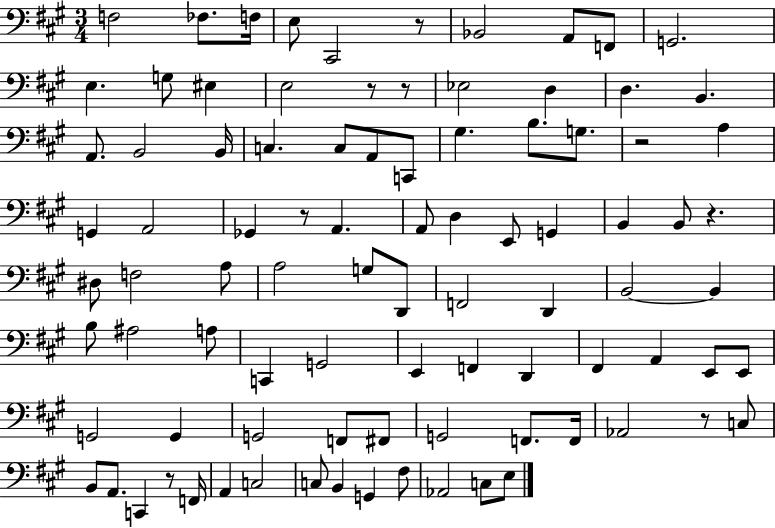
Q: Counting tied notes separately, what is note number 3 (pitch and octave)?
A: F3